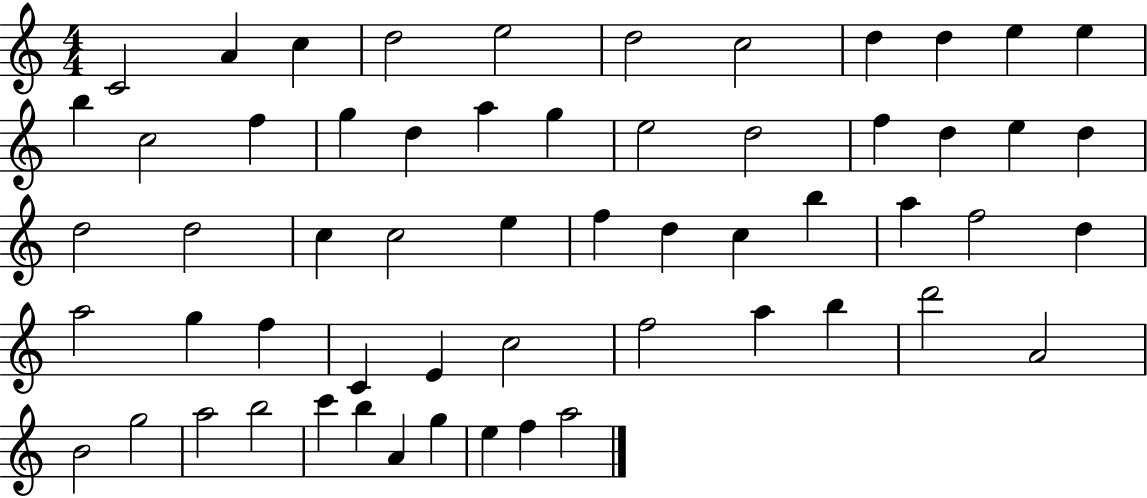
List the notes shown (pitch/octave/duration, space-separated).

C4/h A4/q C5/q D5/h E5/h D5/h C5/h D5/q D5/q E5/q E5/q B5/q C5/h F5/q G5/q D5/q A5/q G5/q E5/h D5/h F5/q D5/q E5/q D5/q D5/h D5/h C5/q C5/h E5/q F5/q D5/q C5/q B5/q A5/q F5/h D5/q A5/h G5/q F5/q C4/q E4/q C5/h F5/h A5/q B5/q D6/h A4/h B4/h G5/h A5/h B5/h C6/q B5/q A4/q G5/q E5/q F5/q A5/h